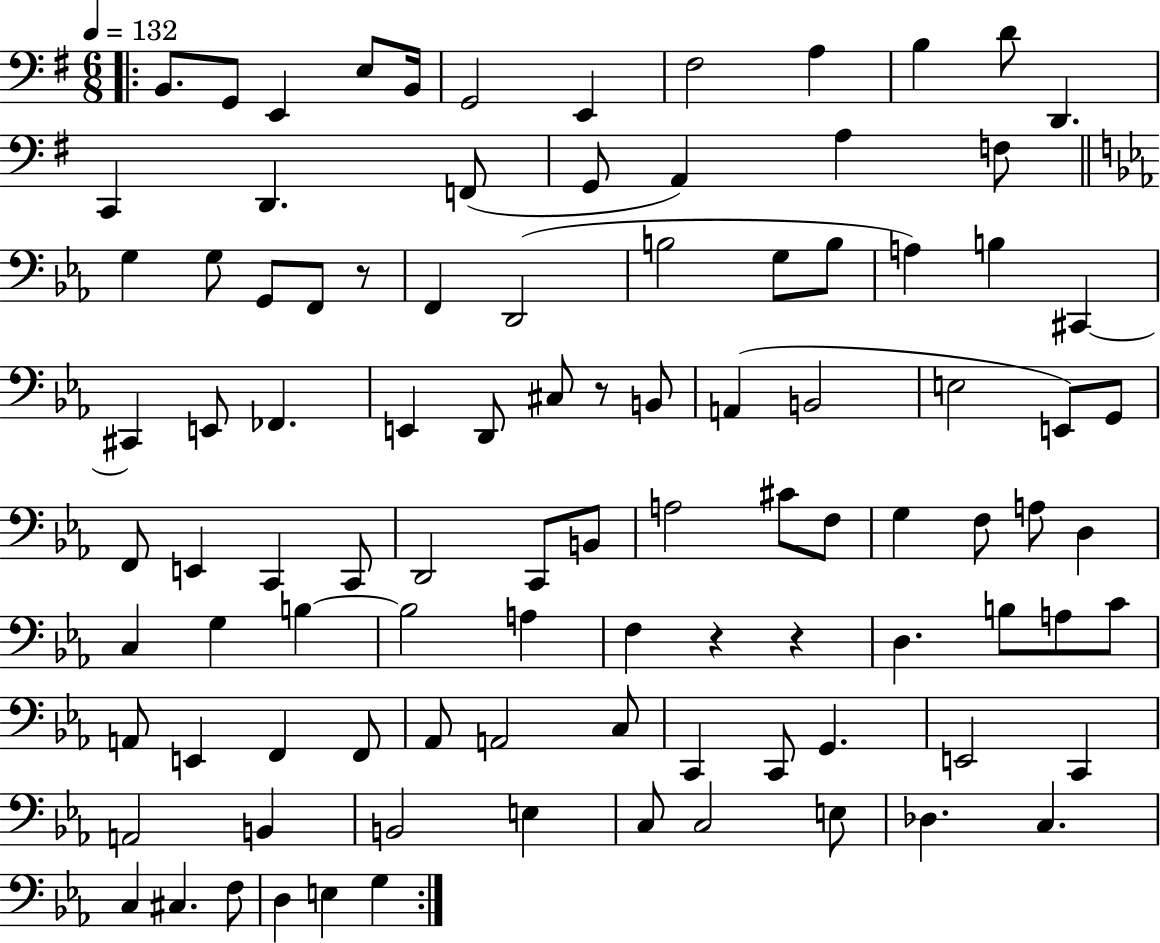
B2/e. G2/e E2/q E3/e B2/s G2/h E2/q F#3/h A3/q B3/q D4/e D2/q. C2/q D2/q. F2/e G2/e A2/q A3/q F3/e G3/q G3/e G2/e F2/e R/e F2/q D2/h B3/h G3/e B3/e A3/q B3/q C#2/q C#2/q E2/e Fb2/q. E2/q D2/e C#3/e R/e B2/e A2/q B2/h E3/h E2/e G2/e F2/e E2/q C2/q C2/e D2/h C2/e B2/e A3/h C#4/e F3/e G3/q F3/e A3/e D3/q C3/q G3/q B3/q B3/h A3/q F3/q R/q R/q D3/q. B3/e A3/e C4/e A2/e E2/q F2/q F2/e Ab2/e A2/h C3/e C2/q C2/e G2/q. E2/h C2/q A2/h B2/q B2/h E3/q C3/e C3/h E3/e Db3/q. C3/q. C3/q C#3/q. F3/e D3/q E3/q G3/q